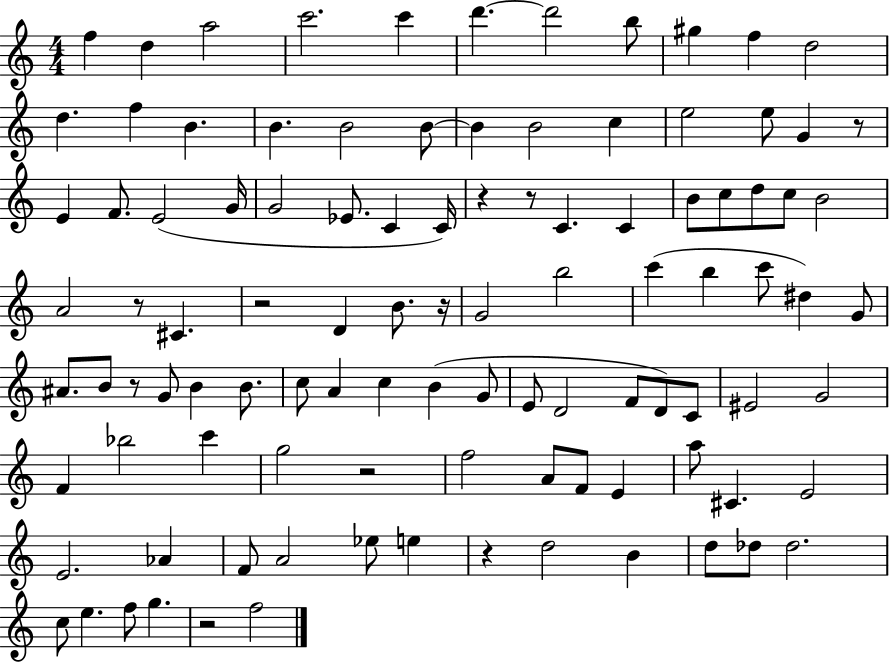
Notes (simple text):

F5/q D5/q A5/h C6/h. C6/q D6/q. D6/h B5/e G#5/q F5/q D5/h D5/q. F5/q B4/q. B4/q. B4/h B4/e B4/q B4/h C5/q E5/h E5/e G4/q R/e E4/q F4/e. E4/h G4/s G4/h Eb4/e. C4/q C4/s R/q R/e C4/q. C4/q B4/e C5/e D5/e C5/e B4/h A4/h R/e C#4/q. R/h D4/q B4/e. R/s G4/h B5/h C6/q B5/q C6/e D#5/q G4/e A#4/e. B4/e R/e G4/e B4/q B4/e. C5/e A4/q C5/q B4/q G4/e E4/e D4/h F4/e D4/e C4/e E#4/h G4/h F4/q Bb5/h C6/q G5/h R/h F5/h A4/e F4/e E4/q A5/e C#4/q. E4/h E4/h. Ab4/q F4/e A4/h Eb5/e E5/q R/q D5/h B4/q D5/e Db5/e Db5/h. C5/e E5/q. F5/e G5/q. R/h F5/h